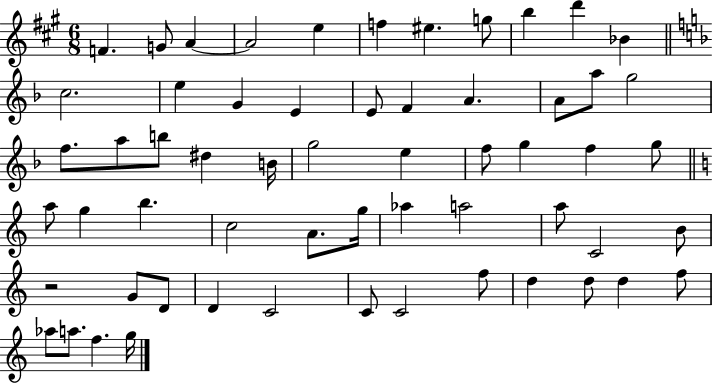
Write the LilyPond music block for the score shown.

{
  \clef treble
  \numericTimeSignature
  \time 6/8
  \key a \major
  f'4. g'8 a'4~ | a'2 e''4 | f''4 eis''4. g''8 | b''4 d'''4 bes'4 | \break \bar "||" \break \key f \major c''2. | e''4 g'4 e'4 | e'8 f'4 a'4. | a'8 a''8 g''2 | \break f''8. a''8 b''8 dis''4 b'16 | g''2 e''4 | f''8 g''4 f''4 g''8 | \bar "||" \break \key c \major a''8 g''4 b''4. | c''2 a'8. g''16 | aes''4 a''2 | a''8 c'2 b'8 | \break r2 g'8 d'8 | d'4 c'2 | c'8 c'2 f''8 | d''4 d''8 d''4 f''8 | \break aes''8 a''8. f''4. g''16 | \bar "|."
}